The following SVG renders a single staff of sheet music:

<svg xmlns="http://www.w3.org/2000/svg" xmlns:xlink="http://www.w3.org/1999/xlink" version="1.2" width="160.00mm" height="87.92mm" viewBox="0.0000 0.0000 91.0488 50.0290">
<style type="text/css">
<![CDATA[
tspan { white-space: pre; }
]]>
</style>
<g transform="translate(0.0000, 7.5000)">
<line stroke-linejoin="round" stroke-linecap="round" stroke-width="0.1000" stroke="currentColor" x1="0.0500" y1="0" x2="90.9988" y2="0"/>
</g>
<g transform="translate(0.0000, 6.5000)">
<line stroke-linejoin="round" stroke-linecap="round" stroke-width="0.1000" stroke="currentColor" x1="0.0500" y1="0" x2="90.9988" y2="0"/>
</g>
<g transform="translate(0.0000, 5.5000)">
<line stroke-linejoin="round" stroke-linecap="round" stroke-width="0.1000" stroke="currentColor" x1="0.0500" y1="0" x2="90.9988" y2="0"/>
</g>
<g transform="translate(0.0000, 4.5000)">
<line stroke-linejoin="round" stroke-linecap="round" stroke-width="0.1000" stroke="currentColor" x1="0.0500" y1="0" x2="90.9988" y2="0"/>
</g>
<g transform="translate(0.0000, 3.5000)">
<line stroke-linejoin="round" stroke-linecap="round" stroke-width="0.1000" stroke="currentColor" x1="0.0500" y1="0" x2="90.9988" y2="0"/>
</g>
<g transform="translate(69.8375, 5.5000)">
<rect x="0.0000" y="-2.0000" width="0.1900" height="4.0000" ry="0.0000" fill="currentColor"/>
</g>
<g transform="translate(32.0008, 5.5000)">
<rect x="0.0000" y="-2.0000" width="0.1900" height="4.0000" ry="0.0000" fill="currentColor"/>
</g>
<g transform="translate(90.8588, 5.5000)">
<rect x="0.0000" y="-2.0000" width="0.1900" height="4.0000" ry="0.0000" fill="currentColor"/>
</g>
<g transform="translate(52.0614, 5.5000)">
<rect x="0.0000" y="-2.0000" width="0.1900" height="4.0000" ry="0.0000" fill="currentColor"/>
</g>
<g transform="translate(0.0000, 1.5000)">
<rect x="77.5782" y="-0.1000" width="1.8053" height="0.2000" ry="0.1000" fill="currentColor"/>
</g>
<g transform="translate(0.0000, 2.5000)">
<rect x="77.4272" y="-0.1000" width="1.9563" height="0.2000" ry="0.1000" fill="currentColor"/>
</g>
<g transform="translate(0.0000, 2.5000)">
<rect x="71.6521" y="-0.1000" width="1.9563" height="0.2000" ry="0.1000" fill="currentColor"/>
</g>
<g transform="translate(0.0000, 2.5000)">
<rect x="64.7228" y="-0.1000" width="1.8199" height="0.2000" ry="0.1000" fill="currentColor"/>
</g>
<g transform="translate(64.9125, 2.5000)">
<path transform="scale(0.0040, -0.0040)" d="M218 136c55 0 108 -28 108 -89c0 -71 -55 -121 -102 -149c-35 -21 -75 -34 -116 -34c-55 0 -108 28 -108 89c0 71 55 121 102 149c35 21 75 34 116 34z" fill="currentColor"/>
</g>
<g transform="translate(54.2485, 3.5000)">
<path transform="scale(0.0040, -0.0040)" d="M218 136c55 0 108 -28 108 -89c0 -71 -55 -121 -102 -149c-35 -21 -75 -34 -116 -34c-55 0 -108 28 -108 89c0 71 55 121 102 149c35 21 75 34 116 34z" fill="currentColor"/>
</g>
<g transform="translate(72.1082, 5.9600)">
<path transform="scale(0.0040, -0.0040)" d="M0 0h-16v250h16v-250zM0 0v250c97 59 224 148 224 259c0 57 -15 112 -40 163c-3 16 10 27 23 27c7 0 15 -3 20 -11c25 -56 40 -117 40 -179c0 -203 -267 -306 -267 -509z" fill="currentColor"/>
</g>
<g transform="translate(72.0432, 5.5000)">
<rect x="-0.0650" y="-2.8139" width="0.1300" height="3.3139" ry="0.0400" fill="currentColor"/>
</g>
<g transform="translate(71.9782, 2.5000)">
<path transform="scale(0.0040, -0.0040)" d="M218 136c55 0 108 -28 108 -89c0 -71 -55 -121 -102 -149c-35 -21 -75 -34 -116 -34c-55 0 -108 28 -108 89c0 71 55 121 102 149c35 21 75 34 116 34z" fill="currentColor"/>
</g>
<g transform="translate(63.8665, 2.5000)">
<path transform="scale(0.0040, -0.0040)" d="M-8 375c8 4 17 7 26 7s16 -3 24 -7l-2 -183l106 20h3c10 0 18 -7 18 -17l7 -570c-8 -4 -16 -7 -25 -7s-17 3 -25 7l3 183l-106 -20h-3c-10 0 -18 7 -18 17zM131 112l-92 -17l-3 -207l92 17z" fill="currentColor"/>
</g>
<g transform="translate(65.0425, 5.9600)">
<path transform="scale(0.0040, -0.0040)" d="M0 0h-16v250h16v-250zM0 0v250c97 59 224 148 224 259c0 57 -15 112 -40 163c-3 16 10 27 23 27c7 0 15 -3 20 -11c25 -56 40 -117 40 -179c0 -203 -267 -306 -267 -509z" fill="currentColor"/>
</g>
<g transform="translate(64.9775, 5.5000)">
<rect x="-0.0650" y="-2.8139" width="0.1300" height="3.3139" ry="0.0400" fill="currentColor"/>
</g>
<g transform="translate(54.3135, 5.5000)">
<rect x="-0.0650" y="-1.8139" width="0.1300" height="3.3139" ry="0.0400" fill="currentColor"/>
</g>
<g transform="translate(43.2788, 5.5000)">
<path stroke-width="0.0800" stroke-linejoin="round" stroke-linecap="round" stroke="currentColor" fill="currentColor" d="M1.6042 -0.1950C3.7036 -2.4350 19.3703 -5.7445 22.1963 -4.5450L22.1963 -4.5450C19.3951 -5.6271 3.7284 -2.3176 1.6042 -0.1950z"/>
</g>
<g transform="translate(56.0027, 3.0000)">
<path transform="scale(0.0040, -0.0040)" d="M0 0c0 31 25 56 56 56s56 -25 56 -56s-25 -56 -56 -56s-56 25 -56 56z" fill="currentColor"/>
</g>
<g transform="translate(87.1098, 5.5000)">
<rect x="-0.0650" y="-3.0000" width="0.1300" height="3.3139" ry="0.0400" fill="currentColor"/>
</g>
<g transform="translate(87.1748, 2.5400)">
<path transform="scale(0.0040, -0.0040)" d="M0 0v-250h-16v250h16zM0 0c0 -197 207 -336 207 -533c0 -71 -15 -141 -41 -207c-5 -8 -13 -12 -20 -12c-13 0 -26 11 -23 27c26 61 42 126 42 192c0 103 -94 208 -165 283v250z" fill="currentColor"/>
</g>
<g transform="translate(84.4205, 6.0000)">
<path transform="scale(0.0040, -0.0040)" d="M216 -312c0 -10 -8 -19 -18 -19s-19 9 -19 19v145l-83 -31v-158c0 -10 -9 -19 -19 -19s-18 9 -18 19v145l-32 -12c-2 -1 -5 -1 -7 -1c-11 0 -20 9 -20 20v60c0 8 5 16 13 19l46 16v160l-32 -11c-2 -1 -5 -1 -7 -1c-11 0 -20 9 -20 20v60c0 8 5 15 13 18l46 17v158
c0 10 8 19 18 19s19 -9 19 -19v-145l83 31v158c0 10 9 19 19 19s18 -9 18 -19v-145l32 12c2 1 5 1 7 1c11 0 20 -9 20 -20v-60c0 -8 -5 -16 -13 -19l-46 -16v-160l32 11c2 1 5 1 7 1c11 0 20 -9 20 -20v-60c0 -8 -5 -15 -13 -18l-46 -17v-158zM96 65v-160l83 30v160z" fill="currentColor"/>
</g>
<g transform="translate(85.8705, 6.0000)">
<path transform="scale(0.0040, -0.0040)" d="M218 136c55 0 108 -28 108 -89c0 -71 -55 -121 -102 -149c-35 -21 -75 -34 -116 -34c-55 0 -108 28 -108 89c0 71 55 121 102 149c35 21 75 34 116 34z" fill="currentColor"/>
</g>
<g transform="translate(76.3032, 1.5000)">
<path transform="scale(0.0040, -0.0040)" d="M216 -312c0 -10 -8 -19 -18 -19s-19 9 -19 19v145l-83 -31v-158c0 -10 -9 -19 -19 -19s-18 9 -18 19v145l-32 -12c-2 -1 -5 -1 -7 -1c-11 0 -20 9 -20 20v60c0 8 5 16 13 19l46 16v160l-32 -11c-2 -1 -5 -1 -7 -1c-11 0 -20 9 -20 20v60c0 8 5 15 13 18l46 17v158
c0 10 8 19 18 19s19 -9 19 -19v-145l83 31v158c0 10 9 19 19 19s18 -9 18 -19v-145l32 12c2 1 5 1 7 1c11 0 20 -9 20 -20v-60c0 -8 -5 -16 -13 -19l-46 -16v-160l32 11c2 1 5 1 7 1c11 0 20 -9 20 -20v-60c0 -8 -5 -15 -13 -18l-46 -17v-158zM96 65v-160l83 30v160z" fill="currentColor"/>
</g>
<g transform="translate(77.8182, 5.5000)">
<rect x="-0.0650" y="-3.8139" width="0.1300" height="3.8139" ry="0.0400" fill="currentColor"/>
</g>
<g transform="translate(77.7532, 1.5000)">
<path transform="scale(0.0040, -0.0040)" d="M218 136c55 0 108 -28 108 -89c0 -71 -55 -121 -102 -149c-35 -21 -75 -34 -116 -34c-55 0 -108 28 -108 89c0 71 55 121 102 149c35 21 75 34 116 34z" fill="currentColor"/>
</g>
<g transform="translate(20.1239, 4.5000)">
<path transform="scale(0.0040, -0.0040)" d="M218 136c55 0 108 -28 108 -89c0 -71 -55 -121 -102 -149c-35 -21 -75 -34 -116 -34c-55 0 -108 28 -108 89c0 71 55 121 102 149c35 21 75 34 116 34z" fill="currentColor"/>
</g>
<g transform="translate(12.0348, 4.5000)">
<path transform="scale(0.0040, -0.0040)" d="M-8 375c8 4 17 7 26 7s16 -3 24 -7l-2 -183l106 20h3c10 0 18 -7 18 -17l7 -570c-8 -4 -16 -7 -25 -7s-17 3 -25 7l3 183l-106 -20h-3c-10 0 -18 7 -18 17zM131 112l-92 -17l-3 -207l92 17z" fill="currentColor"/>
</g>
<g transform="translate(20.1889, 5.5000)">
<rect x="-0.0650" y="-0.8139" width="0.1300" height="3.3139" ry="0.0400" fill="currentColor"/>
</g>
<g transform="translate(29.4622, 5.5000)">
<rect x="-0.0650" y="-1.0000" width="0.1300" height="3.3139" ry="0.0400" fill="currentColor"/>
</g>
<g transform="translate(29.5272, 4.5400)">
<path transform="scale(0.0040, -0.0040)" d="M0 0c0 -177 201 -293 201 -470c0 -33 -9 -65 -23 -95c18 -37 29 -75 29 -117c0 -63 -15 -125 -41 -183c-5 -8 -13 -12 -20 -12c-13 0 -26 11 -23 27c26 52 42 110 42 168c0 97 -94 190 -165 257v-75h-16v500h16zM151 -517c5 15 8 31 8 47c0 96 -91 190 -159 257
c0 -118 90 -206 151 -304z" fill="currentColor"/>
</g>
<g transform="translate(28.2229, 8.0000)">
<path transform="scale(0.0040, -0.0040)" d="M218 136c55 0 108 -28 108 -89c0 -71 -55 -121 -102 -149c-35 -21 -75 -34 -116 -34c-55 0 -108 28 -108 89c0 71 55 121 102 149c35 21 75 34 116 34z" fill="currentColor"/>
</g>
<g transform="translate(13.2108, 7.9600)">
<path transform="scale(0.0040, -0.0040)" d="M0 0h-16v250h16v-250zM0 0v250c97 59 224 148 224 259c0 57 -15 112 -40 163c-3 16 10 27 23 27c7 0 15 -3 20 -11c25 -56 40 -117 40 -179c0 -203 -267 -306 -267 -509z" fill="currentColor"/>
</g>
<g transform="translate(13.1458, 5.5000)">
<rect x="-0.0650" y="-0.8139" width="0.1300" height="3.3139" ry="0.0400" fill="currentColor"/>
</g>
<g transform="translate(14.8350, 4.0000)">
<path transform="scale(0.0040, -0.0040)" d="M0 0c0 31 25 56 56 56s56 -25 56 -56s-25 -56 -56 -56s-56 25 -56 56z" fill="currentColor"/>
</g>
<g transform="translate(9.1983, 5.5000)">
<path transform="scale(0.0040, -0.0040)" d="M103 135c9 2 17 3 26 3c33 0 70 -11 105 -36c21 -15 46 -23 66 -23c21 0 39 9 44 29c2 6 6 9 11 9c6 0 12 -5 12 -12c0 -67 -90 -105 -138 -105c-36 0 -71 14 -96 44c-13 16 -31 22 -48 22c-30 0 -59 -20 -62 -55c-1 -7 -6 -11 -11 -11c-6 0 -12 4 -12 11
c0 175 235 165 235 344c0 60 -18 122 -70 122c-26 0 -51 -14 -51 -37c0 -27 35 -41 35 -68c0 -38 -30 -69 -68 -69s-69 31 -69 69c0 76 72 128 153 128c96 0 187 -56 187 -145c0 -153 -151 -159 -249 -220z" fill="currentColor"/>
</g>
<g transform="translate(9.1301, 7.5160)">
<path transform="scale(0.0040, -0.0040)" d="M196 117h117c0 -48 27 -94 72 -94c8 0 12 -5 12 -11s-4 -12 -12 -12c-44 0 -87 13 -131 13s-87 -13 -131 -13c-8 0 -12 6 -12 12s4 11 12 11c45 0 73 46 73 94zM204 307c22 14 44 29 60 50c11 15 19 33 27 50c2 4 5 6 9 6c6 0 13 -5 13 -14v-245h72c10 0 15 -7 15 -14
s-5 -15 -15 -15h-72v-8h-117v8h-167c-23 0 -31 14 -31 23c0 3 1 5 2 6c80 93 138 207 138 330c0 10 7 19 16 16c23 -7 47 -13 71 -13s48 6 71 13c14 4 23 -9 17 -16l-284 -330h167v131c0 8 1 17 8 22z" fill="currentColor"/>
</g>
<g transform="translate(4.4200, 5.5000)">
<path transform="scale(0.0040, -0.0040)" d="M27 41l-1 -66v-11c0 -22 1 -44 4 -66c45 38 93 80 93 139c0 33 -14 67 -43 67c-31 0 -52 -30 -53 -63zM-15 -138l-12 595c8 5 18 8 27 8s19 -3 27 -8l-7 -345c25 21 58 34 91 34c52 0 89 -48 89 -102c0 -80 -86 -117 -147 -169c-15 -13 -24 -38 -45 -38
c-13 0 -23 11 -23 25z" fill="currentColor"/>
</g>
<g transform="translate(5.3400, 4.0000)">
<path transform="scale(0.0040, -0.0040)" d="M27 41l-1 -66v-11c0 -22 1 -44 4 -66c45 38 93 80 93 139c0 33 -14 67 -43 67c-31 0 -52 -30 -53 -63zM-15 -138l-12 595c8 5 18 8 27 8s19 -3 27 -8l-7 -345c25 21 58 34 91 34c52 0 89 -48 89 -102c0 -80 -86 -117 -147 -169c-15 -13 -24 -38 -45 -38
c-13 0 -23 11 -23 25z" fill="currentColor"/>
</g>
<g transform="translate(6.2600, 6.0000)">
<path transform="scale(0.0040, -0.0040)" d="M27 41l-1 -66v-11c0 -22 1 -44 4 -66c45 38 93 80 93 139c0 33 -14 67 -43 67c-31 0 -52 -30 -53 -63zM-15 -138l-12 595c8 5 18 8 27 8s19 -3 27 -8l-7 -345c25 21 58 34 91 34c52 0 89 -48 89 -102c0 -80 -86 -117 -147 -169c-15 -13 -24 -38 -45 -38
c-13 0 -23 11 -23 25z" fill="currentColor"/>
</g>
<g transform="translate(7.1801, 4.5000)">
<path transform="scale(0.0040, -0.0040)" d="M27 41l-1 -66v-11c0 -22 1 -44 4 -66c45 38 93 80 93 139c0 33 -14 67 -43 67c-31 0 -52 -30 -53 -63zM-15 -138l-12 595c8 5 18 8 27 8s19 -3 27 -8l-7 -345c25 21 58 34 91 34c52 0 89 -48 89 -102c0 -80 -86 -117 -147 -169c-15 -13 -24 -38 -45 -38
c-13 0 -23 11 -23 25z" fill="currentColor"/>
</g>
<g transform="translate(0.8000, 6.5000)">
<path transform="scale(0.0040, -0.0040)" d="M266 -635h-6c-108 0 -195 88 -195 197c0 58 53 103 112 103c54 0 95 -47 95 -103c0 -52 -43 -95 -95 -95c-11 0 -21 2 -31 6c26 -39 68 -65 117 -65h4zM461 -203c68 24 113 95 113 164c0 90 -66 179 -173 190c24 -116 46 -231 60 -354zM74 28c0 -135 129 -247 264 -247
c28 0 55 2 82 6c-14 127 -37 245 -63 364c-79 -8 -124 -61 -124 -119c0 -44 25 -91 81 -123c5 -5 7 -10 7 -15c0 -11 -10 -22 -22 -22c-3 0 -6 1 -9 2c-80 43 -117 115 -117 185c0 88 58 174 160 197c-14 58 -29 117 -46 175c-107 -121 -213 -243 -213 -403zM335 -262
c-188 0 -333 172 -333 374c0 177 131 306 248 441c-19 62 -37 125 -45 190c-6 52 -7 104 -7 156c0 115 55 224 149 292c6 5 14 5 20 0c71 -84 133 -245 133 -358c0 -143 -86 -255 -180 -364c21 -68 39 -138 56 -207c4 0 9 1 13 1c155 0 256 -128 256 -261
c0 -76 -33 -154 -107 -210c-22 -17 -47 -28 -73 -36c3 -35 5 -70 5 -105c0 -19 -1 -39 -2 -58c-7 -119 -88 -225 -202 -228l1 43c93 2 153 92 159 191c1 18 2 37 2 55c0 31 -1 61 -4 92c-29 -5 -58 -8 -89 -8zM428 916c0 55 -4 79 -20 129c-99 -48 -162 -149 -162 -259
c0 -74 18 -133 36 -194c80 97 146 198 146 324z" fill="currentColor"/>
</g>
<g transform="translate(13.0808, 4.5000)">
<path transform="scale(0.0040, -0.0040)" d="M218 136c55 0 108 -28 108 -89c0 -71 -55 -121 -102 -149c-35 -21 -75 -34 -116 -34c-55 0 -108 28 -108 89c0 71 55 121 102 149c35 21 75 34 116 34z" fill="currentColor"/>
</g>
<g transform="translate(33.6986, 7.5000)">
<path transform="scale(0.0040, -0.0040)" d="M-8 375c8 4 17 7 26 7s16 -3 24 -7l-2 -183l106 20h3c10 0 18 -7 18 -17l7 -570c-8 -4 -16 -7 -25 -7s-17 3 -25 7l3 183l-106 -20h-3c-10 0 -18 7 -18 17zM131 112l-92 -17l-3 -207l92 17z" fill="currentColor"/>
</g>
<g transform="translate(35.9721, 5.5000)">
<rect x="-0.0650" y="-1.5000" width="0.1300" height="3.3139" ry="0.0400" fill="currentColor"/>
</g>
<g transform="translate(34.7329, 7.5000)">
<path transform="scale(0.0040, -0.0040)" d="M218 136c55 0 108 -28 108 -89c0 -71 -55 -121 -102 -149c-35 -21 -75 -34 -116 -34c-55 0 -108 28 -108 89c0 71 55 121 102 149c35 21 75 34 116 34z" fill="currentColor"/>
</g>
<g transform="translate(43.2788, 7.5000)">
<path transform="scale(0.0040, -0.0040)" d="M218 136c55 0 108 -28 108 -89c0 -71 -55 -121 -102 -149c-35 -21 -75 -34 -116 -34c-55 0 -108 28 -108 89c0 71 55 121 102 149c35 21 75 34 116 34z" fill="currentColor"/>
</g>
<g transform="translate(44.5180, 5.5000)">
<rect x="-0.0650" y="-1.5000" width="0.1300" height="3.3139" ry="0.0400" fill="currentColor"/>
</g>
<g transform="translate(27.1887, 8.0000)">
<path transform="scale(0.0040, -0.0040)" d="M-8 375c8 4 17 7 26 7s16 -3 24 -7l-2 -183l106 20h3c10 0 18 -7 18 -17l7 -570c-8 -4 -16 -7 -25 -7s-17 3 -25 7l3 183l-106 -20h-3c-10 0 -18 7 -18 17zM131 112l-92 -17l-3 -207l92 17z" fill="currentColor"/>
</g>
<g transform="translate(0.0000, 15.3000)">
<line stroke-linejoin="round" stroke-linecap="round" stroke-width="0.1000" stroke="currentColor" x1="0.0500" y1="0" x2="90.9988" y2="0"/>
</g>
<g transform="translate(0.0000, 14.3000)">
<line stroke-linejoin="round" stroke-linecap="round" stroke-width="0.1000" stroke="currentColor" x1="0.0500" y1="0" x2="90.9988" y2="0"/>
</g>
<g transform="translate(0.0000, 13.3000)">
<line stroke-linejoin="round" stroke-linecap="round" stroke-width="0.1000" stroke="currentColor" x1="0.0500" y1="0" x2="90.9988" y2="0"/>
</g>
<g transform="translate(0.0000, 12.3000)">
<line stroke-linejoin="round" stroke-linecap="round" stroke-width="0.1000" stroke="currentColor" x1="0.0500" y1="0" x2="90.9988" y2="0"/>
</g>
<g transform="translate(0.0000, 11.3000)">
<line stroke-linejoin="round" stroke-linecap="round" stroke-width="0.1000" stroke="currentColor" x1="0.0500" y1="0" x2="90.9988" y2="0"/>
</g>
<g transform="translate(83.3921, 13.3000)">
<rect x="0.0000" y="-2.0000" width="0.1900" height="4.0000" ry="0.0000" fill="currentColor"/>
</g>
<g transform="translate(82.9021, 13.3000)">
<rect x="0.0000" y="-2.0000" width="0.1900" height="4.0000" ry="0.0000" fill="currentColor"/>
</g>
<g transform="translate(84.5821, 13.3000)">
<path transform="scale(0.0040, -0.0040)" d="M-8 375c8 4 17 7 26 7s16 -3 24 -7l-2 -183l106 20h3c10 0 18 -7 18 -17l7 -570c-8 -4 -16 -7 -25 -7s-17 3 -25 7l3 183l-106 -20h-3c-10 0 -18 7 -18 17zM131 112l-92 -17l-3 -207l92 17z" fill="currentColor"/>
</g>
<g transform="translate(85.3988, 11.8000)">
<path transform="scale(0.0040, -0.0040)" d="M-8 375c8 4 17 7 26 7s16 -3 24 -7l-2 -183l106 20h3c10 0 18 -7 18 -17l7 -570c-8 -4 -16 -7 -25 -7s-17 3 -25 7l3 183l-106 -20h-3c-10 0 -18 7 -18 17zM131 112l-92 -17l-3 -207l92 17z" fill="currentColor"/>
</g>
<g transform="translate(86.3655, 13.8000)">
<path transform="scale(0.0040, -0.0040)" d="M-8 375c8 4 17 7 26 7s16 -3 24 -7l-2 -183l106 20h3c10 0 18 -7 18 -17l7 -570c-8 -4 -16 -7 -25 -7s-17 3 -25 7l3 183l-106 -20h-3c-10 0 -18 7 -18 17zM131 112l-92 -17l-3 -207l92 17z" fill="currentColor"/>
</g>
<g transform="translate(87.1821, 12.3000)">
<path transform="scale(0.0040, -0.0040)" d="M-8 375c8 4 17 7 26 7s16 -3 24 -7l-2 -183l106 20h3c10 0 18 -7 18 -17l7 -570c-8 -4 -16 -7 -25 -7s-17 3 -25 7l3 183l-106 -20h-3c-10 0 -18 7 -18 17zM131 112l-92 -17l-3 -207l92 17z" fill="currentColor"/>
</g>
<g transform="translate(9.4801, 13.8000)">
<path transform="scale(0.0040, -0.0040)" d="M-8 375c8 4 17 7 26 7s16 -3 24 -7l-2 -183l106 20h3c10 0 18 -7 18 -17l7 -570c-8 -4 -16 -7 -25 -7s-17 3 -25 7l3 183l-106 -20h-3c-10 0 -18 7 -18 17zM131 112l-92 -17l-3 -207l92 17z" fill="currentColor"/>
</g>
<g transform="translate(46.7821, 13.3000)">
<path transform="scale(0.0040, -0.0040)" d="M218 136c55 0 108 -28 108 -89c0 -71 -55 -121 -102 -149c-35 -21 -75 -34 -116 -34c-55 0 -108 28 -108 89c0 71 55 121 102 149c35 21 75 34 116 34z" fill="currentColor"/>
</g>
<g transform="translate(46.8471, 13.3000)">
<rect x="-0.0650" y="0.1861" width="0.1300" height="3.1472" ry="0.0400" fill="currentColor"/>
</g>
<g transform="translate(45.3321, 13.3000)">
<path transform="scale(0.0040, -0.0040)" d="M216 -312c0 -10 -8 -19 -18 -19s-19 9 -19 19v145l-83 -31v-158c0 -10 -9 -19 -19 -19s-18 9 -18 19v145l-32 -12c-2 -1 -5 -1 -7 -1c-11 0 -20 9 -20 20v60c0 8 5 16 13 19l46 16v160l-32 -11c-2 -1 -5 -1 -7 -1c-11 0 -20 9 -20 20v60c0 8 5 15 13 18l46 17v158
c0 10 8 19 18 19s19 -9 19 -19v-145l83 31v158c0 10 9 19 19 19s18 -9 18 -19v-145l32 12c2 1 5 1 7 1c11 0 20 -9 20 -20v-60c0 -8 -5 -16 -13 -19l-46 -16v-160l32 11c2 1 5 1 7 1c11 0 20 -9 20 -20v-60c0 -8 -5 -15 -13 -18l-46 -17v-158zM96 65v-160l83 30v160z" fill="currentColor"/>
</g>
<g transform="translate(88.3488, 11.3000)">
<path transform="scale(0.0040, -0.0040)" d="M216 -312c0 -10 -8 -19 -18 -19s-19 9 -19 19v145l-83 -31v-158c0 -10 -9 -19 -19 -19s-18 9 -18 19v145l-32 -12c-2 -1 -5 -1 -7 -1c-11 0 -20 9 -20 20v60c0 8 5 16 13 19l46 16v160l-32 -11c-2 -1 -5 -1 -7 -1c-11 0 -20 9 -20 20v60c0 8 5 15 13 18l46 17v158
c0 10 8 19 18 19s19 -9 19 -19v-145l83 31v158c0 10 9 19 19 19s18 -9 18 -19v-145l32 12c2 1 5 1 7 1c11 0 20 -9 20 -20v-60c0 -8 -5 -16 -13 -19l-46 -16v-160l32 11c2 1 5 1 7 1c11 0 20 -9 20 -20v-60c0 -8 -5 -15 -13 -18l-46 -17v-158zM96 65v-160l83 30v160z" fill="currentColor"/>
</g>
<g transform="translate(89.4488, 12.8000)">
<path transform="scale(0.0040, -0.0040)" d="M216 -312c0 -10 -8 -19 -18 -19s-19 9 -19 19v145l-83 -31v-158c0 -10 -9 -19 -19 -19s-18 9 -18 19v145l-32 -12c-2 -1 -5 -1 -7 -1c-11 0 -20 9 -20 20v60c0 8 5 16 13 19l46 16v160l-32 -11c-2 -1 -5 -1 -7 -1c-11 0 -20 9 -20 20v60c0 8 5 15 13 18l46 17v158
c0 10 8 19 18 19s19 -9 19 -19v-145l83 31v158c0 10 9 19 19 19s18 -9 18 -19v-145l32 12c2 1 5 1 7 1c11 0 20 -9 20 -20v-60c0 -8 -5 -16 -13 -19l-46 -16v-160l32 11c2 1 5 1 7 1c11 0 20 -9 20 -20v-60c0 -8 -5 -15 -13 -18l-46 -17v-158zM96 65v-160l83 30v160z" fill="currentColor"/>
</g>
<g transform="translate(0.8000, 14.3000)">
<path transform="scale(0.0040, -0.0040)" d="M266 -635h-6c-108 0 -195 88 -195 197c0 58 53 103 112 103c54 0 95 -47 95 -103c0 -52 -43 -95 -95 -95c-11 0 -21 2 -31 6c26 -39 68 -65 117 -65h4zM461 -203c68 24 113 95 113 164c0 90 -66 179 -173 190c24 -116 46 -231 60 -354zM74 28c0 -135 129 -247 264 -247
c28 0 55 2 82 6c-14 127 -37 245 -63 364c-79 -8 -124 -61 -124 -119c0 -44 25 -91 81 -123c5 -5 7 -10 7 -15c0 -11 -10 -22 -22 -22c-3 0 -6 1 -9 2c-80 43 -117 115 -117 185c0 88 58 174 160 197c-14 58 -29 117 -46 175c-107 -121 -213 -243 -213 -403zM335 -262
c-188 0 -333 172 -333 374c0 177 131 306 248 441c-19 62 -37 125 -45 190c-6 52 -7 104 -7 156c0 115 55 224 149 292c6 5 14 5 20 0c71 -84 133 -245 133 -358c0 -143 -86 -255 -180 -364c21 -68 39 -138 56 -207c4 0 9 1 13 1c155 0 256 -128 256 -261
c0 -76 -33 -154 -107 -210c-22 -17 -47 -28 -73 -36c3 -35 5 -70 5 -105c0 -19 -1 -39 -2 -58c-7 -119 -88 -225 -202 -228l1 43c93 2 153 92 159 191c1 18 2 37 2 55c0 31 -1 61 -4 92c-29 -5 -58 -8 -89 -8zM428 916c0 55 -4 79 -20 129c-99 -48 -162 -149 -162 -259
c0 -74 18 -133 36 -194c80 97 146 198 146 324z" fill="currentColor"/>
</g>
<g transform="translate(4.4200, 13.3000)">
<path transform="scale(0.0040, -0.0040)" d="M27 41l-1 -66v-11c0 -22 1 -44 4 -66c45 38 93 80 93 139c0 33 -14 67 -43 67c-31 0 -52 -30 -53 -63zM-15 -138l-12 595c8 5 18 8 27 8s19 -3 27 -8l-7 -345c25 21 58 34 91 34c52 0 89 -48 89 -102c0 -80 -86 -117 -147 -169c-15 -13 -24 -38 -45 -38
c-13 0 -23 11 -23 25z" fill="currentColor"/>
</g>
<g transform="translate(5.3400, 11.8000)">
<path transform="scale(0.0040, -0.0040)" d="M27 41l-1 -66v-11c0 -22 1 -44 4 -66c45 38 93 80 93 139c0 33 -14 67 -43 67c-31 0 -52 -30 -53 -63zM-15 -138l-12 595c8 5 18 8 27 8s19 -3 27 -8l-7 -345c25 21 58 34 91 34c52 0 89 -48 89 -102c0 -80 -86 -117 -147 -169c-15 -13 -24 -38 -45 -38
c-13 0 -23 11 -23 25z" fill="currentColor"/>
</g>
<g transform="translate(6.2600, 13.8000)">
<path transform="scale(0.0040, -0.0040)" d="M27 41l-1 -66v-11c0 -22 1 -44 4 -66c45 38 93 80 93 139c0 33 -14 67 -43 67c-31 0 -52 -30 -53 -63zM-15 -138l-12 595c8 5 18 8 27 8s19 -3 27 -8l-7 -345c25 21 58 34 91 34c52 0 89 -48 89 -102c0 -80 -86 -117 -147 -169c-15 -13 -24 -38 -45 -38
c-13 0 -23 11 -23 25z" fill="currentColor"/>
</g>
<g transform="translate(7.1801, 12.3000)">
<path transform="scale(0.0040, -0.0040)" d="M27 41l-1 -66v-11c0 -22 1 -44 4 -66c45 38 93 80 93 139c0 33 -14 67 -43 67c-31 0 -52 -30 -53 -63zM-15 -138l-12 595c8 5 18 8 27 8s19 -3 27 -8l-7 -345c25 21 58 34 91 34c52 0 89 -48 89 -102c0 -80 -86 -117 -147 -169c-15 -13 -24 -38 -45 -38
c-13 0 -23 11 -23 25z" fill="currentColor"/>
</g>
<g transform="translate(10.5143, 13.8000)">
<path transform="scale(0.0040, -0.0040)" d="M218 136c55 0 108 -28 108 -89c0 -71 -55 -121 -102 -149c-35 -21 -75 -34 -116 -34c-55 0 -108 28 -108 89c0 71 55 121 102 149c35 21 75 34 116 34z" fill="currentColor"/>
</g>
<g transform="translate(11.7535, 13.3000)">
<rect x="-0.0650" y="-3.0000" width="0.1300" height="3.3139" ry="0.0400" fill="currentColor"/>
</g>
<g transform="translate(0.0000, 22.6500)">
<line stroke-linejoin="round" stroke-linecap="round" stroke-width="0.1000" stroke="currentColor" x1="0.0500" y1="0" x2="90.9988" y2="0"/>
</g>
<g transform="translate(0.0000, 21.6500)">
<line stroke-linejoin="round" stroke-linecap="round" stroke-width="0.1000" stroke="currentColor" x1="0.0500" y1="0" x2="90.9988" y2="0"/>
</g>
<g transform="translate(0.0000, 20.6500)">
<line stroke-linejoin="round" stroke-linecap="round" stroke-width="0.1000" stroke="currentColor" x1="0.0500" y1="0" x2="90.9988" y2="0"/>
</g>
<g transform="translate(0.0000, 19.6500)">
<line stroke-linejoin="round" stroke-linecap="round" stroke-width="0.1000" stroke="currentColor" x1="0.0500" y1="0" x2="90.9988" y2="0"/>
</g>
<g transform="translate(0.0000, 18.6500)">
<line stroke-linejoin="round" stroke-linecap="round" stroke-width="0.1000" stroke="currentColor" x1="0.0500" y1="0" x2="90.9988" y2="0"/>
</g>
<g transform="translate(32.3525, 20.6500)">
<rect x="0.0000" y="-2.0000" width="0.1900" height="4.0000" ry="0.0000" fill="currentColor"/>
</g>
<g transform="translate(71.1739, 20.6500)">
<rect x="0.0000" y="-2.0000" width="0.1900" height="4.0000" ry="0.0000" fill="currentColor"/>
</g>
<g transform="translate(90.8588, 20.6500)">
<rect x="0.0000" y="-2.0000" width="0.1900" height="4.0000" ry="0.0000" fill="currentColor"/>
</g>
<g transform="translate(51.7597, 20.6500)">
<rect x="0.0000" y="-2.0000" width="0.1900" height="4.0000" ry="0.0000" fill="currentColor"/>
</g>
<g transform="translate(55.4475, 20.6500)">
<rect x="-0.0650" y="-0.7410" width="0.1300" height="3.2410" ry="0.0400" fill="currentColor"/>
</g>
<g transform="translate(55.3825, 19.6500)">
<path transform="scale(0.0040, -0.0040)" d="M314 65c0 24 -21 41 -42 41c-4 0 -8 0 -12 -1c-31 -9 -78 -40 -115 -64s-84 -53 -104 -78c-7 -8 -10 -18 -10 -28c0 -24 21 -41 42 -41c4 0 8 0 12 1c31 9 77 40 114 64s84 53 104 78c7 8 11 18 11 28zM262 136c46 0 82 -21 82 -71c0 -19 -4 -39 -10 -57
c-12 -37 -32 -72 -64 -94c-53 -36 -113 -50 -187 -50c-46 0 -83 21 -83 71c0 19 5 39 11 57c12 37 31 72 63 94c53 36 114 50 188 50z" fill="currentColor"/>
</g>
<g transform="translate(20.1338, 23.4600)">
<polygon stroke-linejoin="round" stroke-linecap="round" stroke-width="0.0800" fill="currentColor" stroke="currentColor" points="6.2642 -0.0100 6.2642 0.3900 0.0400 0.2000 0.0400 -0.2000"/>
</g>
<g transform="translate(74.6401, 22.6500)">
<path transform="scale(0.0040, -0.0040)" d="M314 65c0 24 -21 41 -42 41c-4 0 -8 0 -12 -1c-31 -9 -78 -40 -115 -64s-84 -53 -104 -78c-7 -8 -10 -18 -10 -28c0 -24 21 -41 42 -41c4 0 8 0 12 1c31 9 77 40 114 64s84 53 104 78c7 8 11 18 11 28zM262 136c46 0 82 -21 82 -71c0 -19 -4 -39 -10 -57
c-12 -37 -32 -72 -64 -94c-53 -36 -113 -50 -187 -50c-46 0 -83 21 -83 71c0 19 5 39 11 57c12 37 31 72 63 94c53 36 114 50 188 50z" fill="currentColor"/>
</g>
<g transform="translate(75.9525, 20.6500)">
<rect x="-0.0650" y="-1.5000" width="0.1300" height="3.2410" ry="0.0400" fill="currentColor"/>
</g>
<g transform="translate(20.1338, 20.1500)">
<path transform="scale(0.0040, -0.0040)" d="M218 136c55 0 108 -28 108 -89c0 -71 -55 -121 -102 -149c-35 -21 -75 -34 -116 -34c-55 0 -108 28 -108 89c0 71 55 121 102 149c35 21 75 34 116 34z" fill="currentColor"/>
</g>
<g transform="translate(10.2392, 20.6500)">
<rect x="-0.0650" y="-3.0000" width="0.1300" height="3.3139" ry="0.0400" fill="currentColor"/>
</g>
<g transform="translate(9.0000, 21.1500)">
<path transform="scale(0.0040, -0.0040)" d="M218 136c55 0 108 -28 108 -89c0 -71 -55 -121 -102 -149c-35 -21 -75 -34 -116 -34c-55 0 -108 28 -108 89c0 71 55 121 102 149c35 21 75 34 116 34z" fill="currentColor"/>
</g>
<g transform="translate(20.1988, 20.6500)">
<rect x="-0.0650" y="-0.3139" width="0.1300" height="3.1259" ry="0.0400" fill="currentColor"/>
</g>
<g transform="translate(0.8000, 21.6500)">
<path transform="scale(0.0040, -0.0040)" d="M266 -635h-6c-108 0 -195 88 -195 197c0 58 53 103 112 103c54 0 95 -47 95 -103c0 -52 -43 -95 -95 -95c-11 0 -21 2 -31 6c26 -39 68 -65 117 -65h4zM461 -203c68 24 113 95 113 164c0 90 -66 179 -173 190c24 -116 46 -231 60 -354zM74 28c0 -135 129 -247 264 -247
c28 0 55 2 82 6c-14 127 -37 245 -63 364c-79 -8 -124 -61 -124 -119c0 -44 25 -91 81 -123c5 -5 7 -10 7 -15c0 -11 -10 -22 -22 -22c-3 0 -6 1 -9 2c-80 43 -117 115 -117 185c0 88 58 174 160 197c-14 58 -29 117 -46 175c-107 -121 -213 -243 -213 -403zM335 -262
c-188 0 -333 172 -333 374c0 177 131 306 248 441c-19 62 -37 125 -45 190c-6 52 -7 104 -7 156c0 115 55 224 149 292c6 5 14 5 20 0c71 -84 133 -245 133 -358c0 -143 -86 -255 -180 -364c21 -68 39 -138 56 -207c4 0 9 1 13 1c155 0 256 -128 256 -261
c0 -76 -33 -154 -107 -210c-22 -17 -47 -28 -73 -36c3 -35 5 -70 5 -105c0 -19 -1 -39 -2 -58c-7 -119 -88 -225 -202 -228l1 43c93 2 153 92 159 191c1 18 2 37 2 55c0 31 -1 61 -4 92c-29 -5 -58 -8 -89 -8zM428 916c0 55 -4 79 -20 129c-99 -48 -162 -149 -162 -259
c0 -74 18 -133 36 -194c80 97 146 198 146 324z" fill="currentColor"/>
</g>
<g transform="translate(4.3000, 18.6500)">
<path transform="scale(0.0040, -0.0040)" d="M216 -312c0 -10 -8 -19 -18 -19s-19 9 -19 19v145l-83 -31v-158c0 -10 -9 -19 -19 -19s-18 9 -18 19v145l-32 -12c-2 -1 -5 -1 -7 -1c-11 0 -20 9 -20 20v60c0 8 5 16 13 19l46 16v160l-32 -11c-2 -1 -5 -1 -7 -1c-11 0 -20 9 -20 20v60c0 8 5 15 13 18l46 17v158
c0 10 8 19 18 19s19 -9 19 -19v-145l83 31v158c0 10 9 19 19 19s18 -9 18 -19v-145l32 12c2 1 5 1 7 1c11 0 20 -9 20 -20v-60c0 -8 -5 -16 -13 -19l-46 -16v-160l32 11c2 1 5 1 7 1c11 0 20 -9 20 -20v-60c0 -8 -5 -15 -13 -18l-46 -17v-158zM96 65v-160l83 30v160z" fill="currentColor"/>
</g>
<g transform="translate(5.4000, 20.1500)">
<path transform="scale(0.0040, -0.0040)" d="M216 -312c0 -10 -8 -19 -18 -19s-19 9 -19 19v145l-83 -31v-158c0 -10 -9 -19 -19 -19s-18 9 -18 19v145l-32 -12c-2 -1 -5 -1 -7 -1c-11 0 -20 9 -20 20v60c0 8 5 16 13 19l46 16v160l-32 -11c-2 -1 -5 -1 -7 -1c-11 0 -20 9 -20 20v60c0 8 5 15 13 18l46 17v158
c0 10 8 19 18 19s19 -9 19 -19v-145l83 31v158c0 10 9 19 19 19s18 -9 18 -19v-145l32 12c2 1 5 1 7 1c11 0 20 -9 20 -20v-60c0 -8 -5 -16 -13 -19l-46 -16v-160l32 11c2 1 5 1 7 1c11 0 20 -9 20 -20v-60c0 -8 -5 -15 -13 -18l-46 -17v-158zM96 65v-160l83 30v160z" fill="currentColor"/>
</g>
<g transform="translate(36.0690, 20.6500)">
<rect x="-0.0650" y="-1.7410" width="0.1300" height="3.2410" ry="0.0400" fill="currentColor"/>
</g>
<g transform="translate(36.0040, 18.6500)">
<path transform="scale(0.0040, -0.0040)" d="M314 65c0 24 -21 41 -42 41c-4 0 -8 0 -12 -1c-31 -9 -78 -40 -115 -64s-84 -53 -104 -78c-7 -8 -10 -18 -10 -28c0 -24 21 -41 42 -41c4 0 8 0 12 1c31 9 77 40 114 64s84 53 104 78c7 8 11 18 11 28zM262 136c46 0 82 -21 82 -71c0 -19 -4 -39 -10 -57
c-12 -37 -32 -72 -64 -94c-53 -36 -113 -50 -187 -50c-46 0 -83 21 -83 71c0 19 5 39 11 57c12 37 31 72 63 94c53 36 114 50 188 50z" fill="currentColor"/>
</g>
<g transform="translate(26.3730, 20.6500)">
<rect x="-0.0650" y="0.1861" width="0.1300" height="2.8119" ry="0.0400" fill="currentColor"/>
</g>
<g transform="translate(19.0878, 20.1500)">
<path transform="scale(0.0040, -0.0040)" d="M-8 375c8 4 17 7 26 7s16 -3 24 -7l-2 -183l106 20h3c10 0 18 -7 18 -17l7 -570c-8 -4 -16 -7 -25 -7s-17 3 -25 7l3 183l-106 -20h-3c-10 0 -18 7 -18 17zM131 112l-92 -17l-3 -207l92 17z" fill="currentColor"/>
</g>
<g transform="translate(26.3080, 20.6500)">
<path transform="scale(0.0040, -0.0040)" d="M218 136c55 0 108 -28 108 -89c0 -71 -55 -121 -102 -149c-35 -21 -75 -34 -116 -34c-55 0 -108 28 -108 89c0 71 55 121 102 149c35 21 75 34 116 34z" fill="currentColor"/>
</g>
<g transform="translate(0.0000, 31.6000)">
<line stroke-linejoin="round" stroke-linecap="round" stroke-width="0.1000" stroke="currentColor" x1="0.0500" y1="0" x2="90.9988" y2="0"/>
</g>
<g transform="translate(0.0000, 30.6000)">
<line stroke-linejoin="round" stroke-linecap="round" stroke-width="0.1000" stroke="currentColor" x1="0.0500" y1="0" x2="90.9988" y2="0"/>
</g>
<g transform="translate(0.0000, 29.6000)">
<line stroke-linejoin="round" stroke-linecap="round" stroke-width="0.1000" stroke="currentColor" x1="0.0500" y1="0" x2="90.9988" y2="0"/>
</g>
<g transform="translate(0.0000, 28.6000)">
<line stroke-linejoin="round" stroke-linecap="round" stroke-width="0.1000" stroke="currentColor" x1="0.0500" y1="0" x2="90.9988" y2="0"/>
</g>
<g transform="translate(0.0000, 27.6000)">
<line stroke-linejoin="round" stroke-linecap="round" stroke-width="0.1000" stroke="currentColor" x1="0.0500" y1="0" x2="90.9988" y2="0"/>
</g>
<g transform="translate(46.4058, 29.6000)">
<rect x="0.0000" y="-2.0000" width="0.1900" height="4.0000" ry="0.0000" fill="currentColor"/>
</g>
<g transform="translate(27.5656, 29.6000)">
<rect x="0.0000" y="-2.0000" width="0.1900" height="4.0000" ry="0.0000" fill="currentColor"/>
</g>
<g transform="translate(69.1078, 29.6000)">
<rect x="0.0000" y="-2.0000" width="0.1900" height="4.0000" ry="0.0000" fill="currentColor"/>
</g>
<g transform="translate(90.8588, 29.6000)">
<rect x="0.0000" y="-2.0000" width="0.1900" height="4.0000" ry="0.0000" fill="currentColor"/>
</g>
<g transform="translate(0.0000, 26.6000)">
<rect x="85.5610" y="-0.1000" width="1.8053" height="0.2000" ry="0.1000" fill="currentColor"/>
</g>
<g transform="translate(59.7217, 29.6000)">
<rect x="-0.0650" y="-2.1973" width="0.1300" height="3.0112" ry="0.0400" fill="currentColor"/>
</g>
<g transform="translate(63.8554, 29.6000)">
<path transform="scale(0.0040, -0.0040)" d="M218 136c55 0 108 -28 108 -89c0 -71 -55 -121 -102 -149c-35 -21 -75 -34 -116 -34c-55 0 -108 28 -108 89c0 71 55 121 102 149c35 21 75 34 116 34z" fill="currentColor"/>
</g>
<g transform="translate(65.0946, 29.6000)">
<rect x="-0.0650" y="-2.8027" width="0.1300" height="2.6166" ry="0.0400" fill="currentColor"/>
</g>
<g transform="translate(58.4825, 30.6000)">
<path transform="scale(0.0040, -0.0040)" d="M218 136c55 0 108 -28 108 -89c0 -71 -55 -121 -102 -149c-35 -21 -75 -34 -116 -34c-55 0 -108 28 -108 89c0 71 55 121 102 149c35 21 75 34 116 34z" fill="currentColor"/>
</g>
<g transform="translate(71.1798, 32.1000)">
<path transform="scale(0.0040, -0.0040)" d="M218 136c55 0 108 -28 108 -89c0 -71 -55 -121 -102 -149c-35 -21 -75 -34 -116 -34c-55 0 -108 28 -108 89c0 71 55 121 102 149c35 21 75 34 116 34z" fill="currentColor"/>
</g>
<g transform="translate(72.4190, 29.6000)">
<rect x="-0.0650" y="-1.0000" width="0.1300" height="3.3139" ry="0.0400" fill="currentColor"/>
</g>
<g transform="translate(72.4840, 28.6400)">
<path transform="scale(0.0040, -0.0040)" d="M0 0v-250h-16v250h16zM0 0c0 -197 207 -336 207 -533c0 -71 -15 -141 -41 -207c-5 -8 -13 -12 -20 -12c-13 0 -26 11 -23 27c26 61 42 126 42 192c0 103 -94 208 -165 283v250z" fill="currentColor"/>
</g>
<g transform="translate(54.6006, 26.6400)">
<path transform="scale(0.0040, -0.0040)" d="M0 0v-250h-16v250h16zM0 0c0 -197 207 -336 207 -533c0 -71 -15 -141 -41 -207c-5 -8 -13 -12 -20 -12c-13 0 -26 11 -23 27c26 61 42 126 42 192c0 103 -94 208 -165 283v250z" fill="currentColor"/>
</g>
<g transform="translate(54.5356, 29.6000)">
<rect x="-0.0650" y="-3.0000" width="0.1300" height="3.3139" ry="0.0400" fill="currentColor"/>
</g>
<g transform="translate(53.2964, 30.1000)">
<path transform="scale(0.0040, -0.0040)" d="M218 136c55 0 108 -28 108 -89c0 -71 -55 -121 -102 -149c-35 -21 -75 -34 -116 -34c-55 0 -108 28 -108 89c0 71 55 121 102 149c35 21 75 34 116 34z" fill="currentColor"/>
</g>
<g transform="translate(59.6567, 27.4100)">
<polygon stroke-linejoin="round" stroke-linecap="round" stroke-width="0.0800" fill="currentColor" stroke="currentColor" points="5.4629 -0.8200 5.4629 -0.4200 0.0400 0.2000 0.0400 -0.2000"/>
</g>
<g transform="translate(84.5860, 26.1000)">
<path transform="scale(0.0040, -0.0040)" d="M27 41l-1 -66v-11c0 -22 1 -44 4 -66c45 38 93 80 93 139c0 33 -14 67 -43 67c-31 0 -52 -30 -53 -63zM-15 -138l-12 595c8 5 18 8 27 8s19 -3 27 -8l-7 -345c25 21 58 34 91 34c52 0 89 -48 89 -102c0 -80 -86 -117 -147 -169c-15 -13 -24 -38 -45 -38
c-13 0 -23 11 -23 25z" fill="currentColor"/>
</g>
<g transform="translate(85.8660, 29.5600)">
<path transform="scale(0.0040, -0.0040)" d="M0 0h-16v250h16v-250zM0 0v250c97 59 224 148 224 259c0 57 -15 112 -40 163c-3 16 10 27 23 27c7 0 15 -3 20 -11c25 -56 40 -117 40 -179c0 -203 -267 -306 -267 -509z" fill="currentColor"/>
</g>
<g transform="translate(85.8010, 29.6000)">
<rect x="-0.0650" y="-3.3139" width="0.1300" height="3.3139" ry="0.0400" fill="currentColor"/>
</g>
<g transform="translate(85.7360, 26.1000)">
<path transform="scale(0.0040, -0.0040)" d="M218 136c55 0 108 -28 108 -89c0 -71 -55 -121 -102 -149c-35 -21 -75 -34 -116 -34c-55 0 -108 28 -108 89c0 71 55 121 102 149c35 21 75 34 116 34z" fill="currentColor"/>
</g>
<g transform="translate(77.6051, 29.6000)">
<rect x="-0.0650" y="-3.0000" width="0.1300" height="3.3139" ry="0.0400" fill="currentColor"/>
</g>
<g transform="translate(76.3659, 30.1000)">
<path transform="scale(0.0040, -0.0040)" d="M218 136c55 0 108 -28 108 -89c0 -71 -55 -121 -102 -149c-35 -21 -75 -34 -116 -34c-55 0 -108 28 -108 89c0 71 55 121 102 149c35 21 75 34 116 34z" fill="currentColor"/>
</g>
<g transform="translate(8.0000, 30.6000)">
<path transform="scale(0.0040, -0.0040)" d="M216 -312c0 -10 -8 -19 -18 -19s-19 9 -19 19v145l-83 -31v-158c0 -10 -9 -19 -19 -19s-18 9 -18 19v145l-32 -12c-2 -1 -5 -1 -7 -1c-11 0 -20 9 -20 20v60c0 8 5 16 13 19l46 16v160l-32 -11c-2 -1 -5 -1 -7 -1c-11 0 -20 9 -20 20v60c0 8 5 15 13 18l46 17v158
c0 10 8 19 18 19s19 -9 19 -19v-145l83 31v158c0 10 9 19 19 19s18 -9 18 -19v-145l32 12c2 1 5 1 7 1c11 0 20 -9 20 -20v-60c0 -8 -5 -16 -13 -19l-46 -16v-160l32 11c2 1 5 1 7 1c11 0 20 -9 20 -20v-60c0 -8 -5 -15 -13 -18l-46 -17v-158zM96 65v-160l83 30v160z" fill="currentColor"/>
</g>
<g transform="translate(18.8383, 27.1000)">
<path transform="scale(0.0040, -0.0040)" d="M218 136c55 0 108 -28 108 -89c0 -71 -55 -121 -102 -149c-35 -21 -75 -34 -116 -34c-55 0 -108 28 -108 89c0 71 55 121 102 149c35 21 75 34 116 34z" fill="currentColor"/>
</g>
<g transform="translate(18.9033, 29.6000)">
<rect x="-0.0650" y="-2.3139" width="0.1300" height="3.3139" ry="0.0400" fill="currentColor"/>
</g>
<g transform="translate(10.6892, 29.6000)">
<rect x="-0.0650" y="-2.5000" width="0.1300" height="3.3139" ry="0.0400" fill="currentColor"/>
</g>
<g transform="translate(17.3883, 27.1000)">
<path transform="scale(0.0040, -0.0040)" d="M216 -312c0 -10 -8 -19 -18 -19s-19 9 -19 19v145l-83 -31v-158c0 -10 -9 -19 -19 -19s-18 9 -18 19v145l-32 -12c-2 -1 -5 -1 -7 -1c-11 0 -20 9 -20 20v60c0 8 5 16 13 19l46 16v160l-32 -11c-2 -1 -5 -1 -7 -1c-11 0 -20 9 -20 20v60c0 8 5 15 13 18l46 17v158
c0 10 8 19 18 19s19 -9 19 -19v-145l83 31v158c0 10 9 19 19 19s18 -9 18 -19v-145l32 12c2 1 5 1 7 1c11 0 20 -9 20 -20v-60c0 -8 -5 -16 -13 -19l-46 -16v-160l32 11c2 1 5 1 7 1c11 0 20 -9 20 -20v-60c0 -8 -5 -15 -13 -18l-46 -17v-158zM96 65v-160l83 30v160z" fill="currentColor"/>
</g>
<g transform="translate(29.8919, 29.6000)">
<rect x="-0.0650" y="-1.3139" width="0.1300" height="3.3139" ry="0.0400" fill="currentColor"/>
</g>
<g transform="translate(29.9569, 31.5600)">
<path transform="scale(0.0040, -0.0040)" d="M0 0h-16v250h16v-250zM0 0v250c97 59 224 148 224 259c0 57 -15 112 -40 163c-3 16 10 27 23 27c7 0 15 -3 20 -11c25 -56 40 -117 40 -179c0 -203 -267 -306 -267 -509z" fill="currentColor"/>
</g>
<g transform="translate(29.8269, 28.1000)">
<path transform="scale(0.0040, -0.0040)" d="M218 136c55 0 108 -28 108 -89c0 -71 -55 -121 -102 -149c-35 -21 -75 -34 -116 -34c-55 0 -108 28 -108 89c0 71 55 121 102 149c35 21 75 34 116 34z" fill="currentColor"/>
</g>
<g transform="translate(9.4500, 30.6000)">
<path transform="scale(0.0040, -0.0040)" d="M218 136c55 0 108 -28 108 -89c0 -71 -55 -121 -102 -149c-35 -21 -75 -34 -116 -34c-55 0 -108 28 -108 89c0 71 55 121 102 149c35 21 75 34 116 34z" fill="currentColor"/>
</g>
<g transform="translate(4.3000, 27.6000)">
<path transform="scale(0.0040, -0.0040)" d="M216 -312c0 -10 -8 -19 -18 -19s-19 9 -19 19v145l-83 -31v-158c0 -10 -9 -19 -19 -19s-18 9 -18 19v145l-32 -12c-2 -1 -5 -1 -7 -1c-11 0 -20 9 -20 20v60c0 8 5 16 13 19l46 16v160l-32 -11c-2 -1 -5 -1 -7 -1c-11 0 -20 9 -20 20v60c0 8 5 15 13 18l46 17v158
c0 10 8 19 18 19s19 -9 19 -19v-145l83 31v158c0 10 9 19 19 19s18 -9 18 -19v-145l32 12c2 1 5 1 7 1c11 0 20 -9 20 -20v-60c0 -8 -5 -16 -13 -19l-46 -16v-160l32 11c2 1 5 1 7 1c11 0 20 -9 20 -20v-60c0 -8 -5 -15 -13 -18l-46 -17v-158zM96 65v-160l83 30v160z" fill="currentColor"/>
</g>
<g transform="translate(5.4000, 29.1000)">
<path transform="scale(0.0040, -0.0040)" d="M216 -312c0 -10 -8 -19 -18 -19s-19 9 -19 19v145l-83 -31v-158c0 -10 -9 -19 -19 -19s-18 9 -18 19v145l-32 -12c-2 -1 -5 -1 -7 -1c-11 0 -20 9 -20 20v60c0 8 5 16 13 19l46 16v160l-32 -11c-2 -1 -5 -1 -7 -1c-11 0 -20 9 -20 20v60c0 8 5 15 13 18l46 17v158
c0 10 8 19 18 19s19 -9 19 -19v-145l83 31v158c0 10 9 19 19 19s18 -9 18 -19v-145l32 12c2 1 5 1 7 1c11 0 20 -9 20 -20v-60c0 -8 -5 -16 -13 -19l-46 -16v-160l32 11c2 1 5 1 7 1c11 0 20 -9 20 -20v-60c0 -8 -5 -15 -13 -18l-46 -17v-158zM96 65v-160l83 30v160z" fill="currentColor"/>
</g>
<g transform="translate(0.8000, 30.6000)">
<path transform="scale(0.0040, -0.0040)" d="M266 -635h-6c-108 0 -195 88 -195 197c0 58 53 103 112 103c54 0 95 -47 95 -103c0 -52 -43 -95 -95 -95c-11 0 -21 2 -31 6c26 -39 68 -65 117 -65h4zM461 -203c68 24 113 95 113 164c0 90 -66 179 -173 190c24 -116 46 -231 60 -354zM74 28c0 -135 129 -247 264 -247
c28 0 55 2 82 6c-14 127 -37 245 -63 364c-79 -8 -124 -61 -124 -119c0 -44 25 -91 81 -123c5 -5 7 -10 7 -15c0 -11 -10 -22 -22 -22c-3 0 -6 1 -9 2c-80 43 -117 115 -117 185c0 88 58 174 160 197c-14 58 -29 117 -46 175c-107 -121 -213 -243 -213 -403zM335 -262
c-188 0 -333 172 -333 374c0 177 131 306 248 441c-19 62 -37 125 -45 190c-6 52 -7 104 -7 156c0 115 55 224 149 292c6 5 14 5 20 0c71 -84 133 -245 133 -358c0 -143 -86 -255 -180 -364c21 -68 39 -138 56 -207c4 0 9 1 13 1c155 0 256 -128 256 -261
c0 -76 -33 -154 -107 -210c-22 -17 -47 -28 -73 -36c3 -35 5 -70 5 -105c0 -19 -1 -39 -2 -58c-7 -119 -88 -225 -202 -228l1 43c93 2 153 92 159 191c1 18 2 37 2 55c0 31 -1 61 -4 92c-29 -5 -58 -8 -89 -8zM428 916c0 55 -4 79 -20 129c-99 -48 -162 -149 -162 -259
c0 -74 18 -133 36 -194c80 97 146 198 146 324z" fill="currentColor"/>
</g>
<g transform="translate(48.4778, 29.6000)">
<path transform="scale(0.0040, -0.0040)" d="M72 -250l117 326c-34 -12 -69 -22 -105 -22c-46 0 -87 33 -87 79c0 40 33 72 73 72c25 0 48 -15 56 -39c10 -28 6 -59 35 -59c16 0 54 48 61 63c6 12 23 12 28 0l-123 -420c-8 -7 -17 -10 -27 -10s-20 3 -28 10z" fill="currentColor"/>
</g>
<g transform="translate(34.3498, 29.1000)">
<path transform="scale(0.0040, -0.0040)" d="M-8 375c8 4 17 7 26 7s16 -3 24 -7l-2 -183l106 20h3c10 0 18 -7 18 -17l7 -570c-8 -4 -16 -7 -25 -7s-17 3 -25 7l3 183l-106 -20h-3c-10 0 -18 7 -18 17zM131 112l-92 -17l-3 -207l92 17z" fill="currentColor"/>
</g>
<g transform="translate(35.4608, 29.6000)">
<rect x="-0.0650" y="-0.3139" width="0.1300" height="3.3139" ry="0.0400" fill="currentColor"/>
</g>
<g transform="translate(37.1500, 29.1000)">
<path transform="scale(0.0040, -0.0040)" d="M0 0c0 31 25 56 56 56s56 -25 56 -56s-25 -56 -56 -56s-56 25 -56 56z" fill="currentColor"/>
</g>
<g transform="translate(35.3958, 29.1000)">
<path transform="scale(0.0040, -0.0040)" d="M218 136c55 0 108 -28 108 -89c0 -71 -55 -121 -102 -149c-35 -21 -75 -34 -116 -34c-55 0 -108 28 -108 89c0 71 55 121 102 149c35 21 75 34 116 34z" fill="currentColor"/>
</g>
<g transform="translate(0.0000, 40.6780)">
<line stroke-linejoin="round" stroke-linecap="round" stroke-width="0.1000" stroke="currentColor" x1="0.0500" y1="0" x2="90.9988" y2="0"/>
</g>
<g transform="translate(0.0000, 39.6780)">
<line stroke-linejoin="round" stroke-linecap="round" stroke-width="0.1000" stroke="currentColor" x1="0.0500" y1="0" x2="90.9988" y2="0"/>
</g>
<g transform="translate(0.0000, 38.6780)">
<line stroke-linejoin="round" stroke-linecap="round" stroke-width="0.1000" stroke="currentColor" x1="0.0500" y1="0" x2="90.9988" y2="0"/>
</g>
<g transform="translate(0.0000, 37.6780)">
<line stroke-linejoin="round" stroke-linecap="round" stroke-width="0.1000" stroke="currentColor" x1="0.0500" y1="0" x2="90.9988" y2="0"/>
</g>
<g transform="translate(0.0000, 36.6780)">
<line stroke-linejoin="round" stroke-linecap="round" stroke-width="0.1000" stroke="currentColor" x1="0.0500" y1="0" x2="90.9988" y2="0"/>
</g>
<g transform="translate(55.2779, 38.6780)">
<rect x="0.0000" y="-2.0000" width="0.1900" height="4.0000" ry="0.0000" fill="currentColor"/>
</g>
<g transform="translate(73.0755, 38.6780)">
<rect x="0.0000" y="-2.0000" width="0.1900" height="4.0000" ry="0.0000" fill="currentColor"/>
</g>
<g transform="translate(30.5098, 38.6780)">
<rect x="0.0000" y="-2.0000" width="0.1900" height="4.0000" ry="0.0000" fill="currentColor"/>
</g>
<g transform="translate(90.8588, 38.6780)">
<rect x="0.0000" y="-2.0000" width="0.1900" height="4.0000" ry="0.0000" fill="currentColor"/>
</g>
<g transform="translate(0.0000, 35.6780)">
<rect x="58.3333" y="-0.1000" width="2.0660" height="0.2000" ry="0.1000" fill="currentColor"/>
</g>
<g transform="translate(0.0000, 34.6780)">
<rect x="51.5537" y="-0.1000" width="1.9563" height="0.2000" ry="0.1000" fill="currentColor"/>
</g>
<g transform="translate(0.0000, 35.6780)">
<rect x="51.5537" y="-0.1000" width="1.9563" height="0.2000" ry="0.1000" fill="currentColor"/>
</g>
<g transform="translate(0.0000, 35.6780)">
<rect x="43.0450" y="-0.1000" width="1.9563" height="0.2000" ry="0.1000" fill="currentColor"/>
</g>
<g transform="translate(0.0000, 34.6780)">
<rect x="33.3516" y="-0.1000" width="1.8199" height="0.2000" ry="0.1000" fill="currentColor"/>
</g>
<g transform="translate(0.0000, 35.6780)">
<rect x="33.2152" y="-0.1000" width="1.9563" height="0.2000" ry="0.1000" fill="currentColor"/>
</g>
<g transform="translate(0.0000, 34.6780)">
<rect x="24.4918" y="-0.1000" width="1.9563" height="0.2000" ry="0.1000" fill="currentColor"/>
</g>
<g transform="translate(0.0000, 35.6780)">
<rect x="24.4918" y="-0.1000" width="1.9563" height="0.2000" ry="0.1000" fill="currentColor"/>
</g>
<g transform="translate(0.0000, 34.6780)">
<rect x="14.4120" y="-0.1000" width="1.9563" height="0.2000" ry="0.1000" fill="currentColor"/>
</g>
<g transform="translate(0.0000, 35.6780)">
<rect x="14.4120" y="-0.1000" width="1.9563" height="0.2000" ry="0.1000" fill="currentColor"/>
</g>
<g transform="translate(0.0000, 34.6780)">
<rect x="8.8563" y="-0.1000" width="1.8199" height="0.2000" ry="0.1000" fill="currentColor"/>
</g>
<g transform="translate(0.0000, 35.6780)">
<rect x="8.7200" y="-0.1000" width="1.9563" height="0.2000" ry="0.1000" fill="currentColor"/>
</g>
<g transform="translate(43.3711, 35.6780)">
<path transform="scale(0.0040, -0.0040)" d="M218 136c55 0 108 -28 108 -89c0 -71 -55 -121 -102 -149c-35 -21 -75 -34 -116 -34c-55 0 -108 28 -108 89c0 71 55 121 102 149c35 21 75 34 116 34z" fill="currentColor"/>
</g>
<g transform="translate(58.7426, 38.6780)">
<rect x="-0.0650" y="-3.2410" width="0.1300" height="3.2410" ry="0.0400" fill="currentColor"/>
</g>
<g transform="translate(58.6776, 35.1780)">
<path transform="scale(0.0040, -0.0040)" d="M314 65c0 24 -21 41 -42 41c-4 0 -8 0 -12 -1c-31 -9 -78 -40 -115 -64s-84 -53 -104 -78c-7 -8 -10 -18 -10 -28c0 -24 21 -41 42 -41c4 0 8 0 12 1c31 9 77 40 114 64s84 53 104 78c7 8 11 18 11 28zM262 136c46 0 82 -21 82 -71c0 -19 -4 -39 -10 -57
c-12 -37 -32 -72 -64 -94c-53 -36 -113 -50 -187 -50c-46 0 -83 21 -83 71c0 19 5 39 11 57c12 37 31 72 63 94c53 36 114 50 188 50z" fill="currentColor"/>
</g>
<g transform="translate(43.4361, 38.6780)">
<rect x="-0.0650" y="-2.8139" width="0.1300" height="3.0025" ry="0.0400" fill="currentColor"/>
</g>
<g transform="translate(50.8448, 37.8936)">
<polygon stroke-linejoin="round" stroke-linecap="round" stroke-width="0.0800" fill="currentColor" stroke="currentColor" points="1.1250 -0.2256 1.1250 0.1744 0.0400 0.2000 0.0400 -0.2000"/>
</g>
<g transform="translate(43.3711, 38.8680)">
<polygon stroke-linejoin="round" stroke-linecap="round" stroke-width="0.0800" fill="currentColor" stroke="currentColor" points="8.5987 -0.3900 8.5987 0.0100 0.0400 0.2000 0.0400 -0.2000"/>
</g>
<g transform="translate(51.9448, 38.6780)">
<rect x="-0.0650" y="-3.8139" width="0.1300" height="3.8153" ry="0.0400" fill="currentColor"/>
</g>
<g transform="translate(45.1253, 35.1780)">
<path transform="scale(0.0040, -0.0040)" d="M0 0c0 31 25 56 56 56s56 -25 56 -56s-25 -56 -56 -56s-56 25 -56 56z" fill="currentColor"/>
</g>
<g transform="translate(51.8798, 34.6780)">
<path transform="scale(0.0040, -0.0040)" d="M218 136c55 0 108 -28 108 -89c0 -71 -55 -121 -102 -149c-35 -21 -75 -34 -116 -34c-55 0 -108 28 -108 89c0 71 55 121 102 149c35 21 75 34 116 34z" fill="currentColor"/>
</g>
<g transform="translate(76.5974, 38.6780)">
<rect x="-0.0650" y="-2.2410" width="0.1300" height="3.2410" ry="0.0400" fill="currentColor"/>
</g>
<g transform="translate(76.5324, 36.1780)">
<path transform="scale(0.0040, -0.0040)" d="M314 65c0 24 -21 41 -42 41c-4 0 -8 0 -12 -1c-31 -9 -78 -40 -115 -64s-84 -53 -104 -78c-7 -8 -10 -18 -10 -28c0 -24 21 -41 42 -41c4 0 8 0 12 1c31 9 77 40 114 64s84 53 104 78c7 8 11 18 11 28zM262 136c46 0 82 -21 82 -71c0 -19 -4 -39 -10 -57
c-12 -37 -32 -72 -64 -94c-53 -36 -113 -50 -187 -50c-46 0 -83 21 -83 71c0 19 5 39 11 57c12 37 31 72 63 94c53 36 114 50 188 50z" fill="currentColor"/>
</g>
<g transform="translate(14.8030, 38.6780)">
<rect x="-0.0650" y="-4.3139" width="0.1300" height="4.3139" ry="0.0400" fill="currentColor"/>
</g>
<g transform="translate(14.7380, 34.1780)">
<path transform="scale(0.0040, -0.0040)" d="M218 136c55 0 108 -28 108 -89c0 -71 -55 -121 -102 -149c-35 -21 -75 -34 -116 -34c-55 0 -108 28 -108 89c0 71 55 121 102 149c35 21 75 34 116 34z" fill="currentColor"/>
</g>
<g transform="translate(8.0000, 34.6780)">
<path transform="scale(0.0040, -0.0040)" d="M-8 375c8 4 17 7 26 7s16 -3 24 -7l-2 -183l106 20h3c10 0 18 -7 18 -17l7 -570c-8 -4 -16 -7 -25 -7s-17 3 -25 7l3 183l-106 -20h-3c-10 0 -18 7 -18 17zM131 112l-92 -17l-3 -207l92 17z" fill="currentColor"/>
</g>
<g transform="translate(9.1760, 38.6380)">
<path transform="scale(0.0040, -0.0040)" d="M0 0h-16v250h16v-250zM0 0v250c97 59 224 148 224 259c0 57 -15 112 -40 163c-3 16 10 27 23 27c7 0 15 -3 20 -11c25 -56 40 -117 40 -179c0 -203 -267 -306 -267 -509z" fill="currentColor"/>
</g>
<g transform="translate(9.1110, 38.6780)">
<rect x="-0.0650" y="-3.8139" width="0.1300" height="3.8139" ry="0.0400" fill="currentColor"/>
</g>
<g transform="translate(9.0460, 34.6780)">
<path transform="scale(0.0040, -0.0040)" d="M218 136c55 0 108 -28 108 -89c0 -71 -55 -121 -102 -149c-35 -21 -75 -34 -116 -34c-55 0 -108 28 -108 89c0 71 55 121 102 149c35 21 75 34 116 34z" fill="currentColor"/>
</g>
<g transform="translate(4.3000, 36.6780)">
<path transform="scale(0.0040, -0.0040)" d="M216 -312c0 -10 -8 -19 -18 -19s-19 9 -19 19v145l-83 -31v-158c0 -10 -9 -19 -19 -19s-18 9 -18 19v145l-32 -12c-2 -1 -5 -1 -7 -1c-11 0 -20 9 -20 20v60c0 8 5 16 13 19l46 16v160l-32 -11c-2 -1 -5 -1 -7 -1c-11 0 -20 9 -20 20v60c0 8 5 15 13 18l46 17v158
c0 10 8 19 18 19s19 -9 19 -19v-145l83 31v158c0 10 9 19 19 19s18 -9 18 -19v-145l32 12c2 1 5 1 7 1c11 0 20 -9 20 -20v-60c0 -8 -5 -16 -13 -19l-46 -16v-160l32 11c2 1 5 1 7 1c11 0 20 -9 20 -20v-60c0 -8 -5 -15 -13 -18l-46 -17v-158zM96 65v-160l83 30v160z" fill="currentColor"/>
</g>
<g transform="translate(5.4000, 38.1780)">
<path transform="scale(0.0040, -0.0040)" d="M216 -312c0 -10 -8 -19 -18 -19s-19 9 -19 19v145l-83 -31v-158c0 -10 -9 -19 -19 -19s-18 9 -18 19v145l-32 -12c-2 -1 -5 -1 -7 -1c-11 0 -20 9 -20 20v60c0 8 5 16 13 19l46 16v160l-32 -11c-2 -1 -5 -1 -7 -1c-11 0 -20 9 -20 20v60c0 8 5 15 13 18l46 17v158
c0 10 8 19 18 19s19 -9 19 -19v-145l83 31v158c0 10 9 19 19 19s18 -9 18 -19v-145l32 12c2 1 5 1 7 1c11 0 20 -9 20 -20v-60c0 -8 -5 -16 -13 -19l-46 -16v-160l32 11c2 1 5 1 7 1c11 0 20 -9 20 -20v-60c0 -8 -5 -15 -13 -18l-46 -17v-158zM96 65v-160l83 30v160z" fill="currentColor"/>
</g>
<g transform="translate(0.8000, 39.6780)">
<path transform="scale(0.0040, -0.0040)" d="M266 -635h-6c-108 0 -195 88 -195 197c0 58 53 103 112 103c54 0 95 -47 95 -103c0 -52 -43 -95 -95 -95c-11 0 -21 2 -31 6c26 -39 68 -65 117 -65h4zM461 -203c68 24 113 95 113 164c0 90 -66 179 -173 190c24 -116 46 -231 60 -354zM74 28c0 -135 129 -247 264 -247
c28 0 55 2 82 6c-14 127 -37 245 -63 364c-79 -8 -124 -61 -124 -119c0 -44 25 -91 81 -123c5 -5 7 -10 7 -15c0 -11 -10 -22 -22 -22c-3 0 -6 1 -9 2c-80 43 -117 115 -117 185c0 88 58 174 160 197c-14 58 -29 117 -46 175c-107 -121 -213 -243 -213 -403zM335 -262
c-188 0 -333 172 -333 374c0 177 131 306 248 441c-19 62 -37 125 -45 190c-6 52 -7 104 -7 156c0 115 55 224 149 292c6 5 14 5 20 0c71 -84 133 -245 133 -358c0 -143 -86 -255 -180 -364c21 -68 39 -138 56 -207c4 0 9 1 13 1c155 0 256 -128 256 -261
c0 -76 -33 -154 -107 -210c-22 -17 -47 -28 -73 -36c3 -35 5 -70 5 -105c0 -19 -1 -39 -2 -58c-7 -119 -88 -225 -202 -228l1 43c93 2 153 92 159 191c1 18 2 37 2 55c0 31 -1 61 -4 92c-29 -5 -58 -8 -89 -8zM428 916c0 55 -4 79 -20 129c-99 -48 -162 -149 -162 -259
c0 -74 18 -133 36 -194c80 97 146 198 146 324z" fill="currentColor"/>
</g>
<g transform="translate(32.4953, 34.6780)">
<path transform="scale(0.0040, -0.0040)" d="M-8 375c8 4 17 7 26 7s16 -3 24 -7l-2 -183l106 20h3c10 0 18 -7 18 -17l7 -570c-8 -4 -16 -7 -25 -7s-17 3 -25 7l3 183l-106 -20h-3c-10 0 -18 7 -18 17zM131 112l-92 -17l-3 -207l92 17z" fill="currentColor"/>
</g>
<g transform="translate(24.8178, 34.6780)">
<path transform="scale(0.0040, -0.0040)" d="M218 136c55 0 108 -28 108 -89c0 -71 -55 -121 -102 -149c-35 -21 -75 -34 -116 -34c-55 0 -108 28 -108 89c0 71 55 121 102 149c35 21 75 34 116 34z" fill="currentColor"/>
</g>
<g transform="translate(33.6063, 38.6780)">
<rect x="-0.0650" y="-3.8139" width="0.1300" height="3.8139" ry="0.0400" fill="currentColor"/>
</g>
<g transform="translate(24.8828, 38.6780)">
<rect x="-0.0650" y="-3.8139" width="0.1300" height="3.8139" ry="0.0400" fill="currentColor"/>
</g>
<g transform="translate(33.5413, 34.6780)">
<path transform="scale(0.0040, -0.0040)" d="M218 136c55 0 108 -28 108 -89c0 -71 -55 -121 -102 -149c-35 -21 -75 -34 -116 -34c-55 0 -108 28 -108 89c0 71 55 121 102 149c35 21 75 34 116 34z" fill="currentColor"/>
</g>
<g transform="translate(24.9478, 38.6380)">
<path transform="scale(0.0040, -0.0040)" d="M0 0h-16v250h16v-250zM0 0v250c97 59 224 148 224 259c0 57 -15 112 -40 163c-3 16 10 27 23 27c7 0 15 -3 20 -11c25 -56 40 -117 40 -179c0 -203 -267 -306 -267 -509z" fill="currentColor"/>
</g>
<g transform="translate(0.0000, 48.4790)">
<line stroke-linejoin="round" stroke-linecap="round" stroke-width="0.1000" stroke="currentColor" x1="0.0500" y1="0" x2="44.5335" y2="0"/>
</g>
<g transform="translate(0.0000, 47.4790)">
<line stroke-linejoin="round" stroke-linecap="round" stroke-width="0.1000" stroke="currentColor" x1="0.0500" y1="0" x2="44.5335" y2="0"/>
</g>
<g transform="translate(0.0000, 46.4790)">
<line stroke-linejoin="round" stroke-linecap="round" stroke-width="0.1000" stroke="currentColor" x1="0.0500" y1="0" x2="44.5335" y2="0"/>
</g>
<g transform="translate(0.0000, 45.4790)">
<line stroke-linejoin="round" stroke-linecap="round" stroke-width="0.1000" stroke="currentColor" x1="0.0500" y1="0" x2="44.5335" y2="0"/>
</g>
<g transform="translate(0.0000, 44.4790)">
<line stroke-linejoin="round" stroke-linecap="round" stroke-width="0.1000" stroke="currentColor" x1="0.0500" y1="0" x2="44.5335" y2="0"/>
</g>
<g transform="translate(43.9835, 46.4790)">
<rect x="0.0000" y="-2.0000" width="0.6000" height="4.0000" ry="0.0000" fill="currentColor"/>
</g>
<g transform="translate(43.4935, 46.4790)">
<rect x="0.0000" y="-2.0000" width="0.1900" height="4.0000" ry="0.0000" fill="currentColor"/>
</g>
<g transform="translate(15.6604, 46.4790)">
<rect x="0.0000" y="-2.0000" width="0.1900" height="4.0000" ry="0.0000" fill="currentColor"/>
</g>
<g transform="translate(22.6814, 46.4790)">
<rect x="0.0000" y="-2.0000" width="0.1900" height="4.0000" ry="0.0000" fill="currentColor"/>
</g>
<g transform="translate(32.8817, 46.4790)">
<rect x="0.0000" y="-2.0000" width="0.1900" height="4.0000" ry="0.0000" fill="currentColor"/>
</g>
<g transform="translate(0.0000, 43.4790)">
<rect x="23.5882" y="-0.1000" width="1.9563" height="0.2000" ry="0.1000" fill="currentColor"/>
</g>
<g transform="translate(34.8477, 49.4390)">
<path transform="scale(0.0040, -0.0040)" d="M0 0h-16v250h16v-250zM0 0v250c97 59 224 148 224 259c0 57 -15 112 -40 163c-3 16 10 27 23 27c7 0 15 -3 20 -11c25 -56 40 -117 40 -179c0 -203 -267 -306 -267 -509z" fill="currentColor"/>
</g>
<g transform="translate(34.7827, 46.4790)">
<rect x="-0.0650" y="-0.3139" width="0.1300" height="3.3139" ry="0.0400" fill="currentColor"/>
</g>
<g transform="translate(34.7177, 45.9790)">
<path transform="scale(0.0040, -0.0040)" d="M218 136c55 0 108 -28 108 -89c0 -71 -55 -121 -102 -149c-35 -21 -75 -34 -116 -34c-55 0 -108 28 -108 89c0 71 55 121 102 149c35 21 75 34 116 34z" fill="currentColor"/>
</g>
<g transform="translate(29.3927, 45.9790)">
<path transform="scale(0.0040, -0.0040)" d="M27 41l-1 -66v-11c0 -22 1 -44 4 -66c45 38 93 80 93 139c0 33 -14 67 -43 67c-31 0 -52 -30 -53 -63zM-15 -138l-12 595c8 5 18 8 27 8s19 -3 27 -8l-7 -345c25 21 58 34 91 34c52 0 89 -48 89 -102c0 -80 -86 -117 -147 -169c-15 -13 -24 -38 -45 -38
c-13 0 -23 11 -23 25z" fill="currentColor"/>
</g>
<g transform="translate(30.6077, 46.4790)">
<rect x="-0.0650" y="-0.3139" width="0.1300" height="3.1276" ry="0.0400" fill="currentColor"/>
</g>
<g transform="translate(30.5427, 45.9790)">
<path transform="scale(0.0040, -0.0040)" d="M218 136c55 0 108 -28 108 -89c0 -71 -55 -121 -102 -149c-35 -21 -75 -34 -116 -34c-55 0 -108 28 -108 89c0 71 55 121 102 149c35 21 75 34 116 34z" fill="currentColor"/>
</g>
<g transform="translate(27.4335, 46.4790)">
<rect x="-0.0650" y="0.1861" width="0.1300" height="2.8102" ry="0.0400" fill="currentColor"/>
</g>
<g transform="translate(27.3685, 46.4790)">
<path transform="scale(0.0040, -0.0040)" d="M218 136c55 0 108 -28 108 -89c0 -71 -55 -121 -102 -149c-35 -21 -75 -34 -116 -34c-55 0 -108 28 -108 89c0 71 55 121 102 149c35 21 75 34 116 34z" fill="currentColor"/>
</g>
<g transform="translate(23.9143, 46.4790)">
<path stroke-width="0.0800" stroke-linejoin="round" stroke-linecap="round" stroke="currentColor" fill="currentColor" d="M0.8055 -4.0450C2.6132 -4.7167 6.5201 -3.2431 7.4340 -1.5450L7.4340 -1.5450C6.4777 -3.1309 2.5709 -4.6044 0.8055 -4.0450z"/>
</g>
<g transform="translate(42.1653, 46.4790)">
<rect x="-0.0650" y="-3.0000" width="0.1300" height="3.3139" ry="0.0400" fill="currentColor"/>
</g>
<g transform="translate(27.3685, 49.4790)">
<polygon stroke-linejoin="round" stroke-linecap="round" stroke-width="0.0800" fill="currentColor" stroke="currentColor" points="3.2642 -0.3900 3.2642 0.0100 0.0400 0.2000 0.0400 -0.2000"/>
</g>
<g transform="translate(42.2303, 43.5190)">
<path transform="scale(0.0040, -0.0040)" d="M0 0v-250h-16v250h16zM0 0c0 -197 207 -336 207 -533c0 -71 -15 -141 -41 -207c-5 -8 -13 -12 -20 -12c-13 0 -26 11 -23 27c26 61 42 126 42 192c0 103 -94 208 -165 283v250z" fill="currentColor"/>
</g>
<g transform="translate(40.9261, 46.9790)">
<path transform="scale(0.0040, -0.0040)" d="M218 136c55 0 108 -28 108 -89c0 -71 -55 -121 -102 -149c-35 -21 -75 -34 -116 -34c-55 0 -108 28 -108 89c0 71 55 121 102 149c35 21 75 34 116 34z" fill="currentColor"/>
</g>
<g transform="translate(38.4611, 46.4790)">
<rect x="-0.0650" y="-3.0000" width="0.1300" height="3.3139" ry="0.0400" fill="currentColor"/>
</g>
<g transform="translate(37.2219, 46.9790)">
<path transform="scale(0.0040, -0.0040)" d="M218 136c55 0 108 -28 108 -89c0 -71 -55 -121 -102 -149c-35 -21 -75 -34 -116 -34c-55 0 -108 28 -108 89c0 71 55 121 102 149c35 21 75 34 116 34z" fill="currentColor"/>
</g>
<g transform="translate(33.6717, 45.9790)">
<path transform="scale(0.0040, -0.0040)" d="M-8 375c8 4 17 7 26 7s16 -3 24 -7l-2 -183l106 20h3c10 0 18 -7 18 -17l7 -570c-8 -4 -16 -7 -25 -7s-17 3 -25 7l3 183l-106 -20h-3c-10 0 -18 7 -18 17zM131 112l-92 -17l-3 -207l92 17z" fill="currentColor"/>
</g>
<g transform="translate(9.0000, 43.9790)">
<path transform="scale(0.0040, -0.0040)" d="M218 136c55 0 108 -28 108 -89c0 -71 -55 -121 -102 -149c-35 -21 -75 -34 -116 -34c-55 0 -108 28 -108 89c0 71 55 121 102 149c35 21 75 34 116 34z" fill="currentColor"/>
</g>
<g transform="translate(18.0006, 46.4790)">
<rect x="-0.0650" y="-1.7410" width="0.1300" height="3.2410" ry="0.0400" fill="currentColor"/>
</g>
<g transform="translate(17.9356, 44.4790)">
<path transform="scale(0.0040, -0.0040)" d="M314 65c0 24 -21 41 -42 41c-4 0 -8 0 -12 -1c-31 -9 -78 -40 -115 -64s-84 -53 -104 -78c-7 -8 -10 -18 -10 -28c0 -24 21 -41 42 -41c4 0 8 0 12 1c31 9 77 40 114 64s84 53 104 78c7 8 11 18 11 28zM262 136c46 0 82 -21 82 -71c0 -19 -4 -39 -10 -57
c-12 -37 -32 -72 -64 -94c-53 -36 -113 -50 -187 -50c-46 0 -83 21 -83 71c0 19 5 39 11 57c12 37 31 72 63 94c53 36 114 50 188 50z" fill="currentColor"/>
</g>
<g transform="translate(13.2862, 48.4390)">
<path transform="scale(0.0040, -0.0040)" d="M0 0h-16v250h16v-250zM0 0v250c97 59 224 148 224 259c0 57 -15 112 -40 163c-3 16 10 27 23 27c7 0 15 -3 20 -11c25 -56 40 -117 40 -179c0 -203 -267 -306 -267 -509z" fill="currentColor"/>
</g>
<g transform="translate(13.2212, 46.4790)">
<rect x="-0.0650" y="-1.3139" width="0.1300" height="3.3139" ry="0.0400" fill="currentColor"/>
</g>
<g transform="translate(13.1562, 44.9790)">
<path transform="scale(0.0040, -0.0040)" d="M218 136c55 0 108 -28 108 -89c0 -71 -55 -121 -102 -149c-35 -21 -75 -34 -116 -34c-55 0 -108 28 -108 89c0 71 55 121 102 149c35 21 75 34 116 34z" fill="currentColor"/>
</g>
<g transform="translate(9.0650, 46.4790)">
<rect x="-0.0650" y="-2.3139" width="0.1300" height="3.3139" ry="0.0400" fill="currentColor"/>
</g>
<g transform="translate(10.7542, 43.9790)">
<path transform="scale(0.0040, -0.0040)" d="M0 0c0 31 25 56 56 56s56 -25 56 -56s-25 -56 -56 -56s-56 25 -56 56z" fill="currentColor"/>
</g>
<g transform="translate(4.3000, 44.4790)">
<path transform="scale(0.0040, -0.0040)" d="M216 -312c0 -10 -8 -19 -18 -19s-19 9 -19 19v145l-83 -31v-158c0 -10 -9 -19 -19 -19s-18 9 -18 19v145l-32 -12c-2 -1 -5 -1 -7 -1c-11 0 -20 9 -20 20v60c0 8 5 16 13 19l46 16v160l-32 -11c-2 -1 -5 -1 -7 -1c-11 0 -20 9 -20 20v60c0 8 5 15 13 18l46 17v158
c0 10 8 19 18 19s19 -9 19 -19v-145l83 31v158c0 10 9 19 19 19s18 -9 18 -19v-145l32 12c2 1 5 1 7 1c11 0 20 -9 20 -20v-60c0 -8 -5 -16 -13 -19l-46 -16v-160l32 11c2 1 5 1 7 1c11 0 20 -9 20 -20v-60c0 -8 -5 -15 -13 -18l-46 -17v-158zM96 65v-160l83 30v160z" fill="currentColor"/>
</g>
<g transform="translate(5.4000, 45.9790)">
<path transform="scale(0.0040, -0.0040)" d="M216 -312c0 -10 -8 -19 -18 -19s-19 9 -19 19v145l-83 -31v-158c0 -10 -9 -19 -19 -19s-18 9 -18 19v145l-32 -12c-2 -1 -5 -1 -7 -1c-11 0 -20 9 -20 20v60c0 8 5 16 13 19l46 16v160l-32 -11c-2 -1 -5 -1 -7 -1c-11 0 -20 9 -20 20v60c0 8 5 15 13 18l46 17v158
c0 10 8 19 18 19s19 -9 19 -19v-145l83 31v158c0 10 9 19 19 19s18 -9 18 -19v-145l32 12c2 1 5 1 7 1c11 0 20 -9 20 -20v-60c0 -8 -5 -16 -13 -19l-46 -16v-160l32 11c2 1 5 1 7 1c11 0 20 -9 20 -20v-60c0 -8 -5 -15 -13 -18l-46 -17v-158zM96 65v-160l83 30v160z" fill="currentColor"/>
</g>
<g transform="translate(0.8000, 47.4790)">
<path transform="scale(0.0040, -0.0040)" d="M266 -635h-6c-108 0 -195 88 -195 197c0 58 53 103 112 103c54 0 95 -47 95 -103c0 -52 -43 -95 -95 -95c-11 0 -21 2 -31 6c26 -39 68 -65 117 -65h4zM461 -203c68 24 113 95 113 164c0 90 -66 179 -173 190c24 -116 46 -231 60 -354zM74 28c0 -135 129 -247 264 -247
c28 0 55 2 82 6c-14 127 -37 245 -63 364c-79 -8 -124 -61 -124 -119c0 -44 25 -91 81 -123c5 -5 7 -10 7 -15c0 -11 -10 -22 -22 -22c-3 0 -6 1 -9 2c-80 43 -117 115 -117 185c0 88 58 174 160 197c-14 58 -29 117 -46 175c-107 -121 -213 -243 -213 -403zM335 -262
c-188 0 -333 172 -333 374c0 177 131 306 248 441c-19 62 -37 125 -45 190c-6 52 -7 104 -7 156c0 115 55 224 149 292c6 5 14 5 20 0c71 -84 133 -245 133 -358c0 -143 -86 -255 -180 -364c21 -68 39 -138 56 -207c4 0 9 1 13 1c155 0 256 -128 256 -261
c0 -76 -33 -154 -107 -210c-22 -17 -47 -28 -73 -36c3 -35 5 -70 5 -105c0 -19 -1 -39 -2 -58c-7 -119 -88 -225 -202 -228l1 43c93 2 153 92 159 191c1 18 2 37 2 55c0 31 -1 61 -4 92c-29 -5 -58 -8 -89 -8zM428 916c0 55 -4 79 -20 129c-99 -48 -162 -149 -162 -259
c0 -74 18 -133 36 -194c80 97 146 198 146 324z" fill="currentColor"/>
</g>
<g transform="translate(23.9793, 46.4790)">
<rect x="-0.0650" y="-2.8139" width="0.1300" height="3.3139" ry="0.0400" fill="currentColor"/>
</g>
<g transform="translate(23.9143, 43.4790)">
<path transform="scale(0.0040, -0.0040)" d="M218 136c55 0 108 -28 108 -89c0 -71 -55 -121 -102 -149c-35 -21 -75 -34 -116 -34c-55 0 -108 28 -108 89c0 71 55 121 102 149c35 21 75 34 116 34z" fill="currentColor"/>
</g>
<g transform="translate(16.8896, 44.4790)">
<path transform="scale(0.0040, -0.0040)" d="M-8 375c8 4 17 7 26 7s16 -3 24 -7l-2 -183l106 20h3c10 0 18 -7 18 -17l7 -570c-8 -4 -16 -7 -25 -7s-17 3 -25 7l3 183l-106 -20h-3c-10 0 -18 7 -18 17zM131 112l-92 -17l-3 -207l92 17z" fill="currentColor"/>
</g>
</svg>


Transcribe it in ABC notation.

X:1
T:
M:2/4
L:1/8
K:Ab
=d3/2 =d2 =D/2 | =E2 (=E2 | f3 =a) | a ^c'2 ^A |
=A2 ^B2 ||
K:D
A2 =c B | f4 | d4 | E4 |
^G2 ^g2 | e =c3 | z A G B | D A2 _b |
=c' d'2 =c' | =c'2 a3/2 =c'/2 | b4 | g4 |
g3 e | =f4 | (a2 B _c) | =c A2 A |]